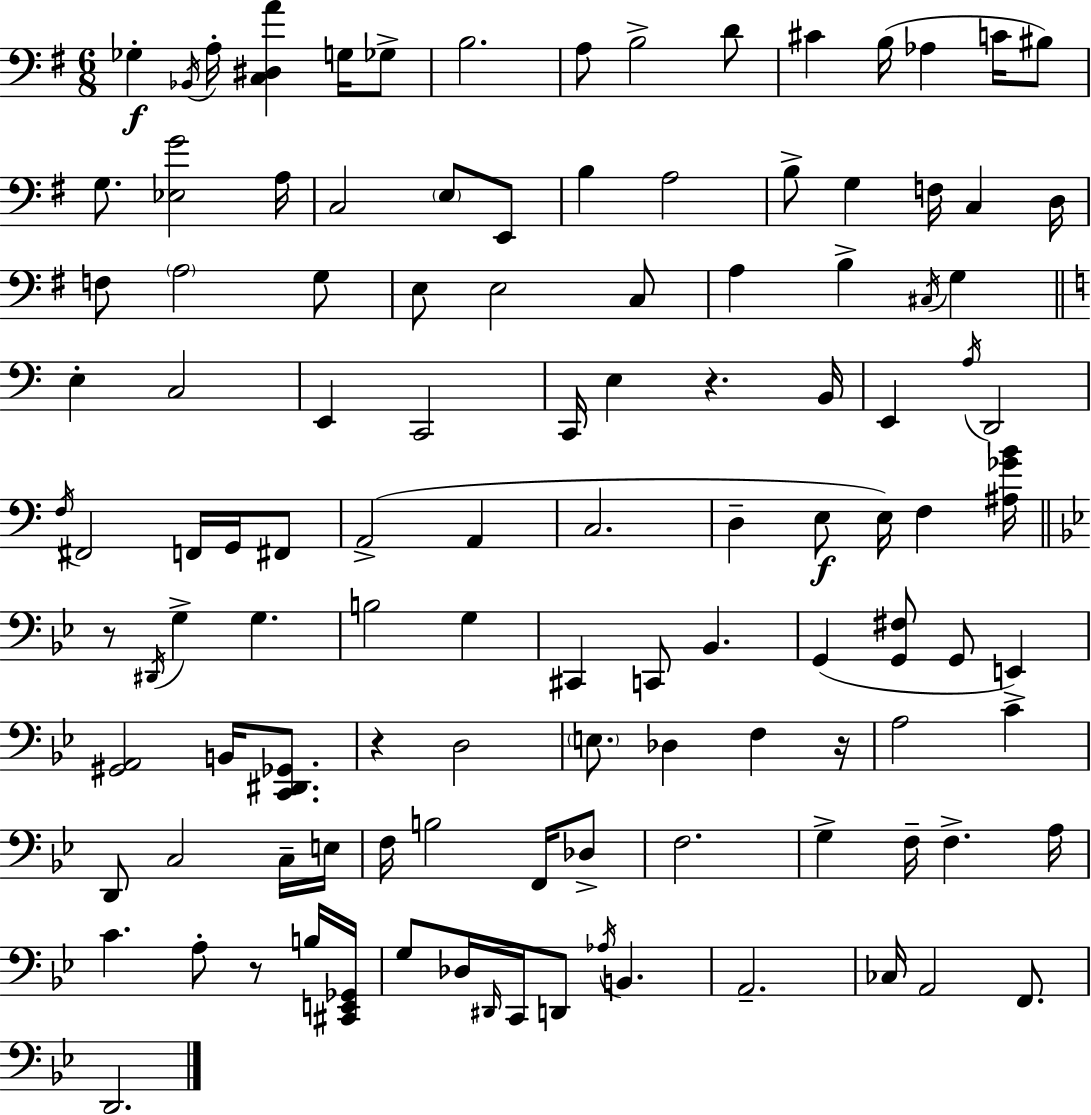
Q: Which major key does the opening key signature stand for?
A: G major